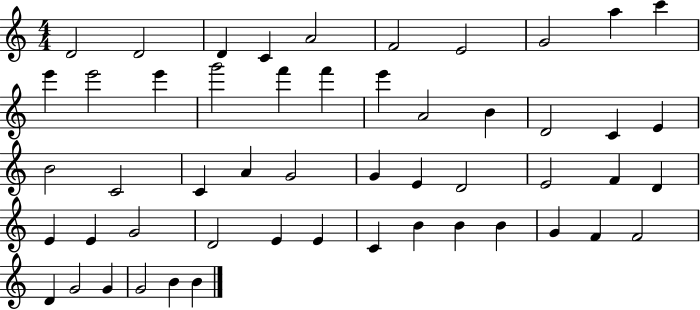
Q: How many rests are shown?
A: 0